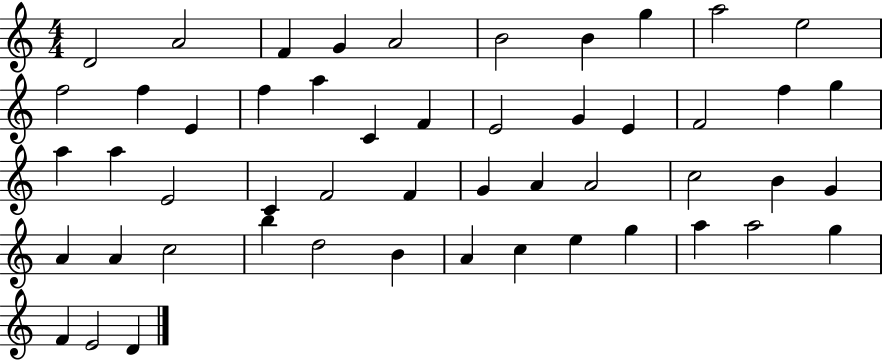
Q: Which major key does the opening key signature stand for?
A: C major